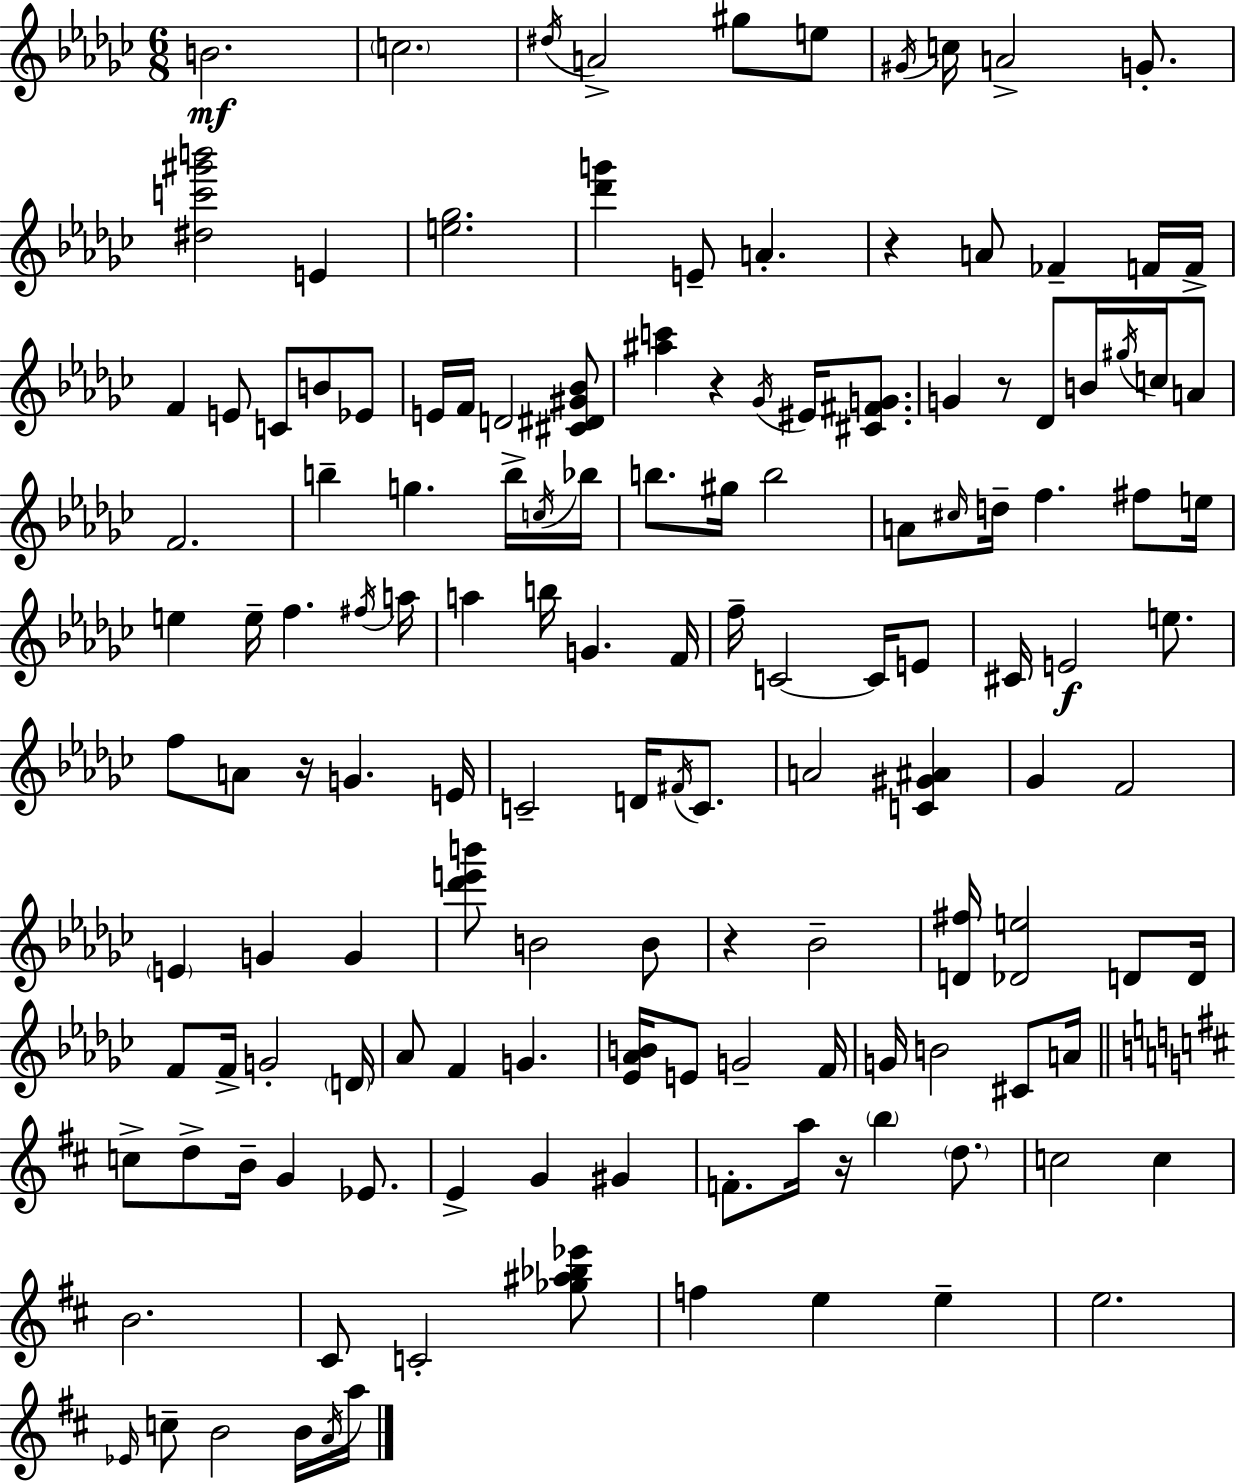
B4/h. C5/h. {D#5/s} A4/h G#5/e E5/e {G#4/s} C5/s A4/h G4/e. [D#5,C6,G#6,B6]/h E4/q [E5,Gb5]/h. [Db6,G6]/q E4/e A4/q. R/q A4/e Fb4/q F4/s F4/s F4/q E4/e C4/e B4/e Eb4/e E4/s F4/s D4/h [C#4,D#4,G#4,Bb4]/e [A#5,C6]/q R/q {Gb4/s} E#4/s [C#4,F#4,G4]/e. G4/q R/e Db4/e B4/s {G#5/s} C5/s A4/e F4/h. B5/q G5/q. B5/s {C5/s} Bb5/s B5/e. G#5/s B5/h A4/e {C#5/s} D5/s F5/q. F#5/e E5/s E5/q E5/s F5/q. {F#5/s} A5/s A5/q B5/s G4/q. F4/s F5/s C4/h C4/s E4/e C#4/s E4/h E5/e. F5/e A4/e R/s G4/q. E4/s C4/h D4/s {F#4/s} C4/e. A4/h [C4,G#4,A#4]/q Gb4/q F4/h E4/q G4/q G4/q [Db6,E6,B6]/e B4/h B4/e R/q Bb4/h [D4,F#5]/s [Db4,E5]/h D4/e D4/s F4/e F4/s G4/h D4/s Ab4/e F4/q G4/q. [Eb4,Ab4,B4]/s E4/e G4/h F4/s G4/s B4/h C#4/e A4/s C5/e D5/e B4/s G4/q Eb4/e. E4/q G4/q G#4/q F4/e. A5/s R/s B5/q D5/e. C5/h C5/q B4/h. C#4/e C4/h [Gb5,A#5,Bb5,Eb6]/e F5/q E5/q E5/q E5/h. {Eb4/s} C5/e B4/h B4/s {A4/s} A5/s